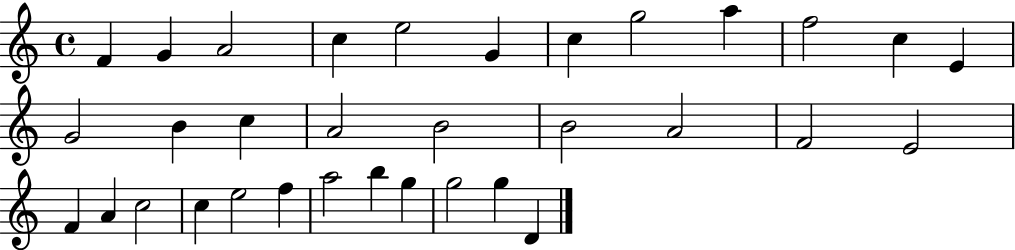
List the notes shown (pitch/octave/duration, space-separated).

F4/q G4/q A4/h C5/q E5/h G4/q C5/q G5/h A5/q F5/h C5/q E4/q G4/h B4/q C5/q A4/h B4/h B4/h A4/h F4/h E4/h F4/q A4/q C5/h C5/q E5/h F5/q A5/h B5/q G5/q G5/h G5/q D4/q